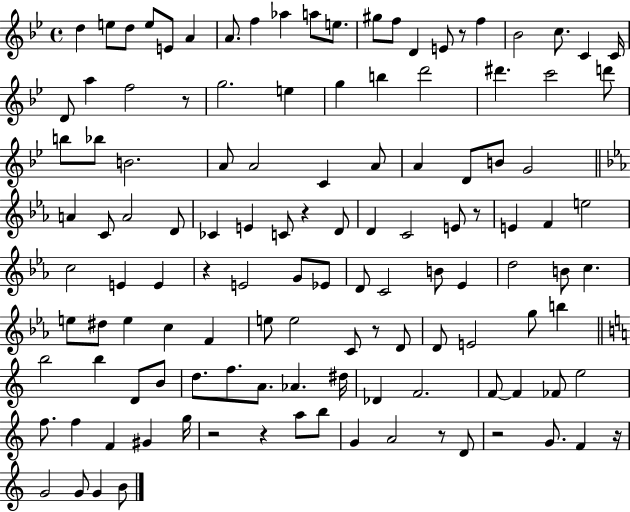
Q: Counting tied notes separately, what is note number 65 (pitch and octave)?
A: B4